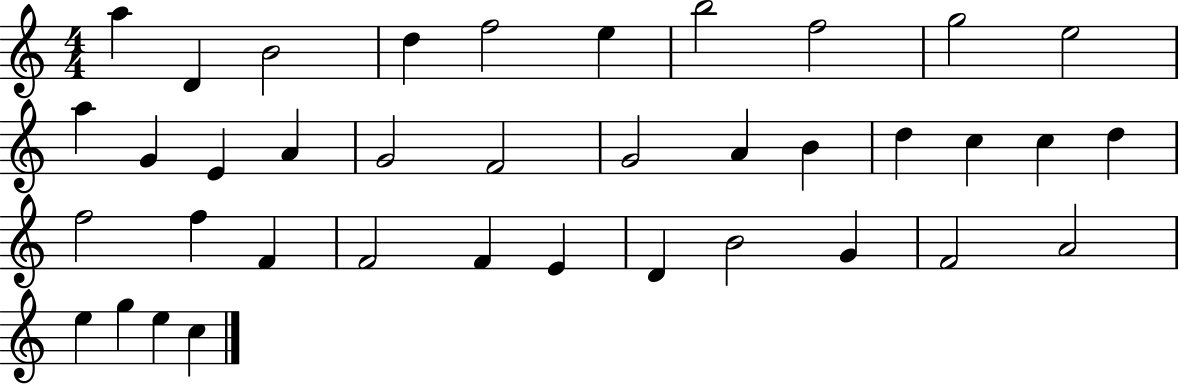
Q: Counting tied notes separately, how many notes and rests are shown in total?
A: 38